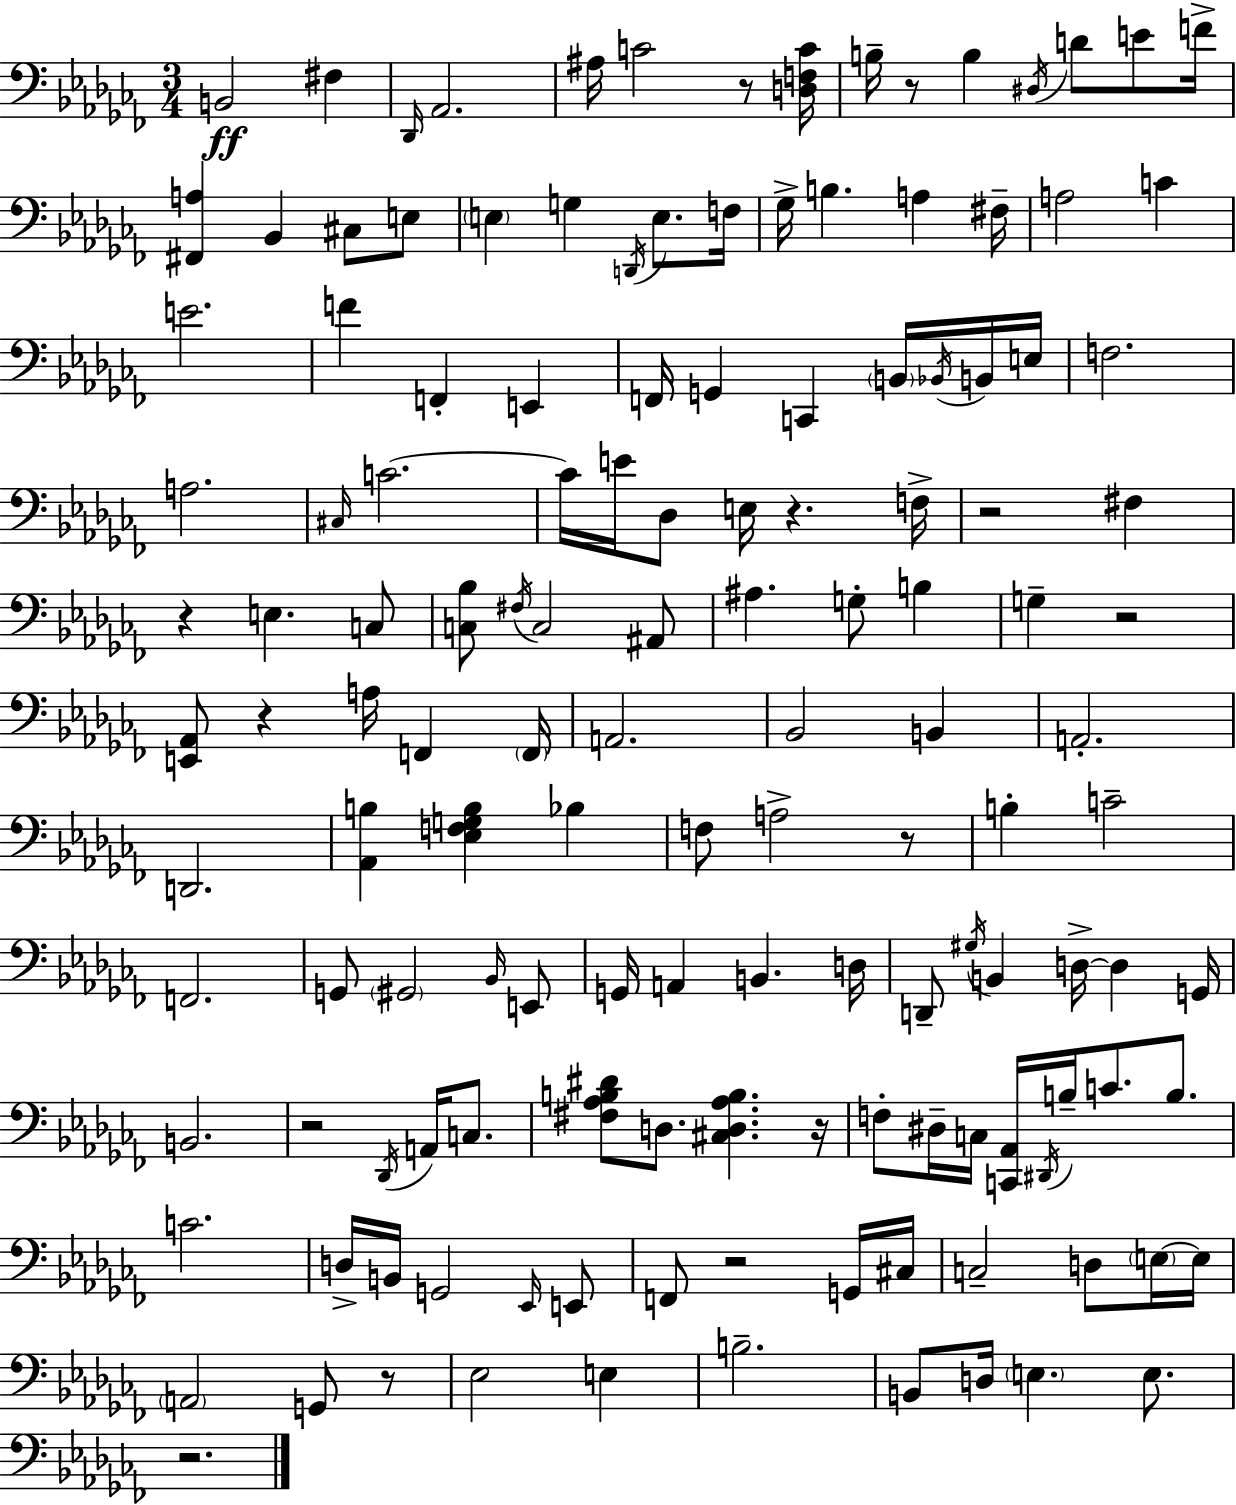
{
  \clef bass
  \numericTimeSignature
  \time 3/4
  \key aes \minor
  b,2\ff fis4 | \grace { des,16 } aes,2. | ais16 c'2 r8 <d f c'>16 | b16-- r8 b4 \acciaccatura { dis16 } d'8 e'8 f'16-> | \break <fis, a>4 bes,4 cis8 e8 | \parenthesize e4 g4 \acciaccatura { d,16 } e8. f16 | ges16-> b4. a4 fis16-- | a2 c'4 | \break e'2. | f'4 f,4-. e,4 | f,16 g,4 c,4 \parenthesize b,16 \acciaccatura { bes,16 } b,16 e16 | f2. | \break a2. | \grace { cis16 } c'2.~ | c'16 e'16 des8 e16 r4. f16-> | r2 fis4 | \break r4 e4. c8 | <c bes>8 \acciaccatura { fis16 } c2 ais,8 | ais4. g8-. b4 | g4-- r2 | \break <e, aes,>8 r4 a16 f,4 \parenthesize f,16 | a,2. | bes,2 b,4 | a,2.-. | \break d,2. | <aes, b>4 <ees f g b>4 bes4 | f8 a2-> r8 | b4-. c'2-- | \break f,2. | g,8 \parenthesize gis,2 \grace { bes,16 } e,8 | g,16 a,4 b,4. d16 | d,8-- \acciaccatura { gis16 } b,4 d16->~ d4 g,16 | \break b,2. | r2 \acciaccatura { des,16 } a,16 c8. | <fis aes b dis'>8 d8. <cis d aes b>4. r16 | f8-. dis16-- c16 <c, aes,>16 \acciaccatura { dis,16 } b16-- c'8. b8. | \break c'2. | d16-> b,16 g,2 \grace { ees,16 } e,8 | f,8 r2 g,16 cis16 | c2-- d8 \parenthesize e16~ e16 | \break \parenthesize a,2 g,8 r8 | ees2 e4 | b2.-- | b,8 d16 \parenthesize e4. e8. | \break r2. | \bar "|."
}